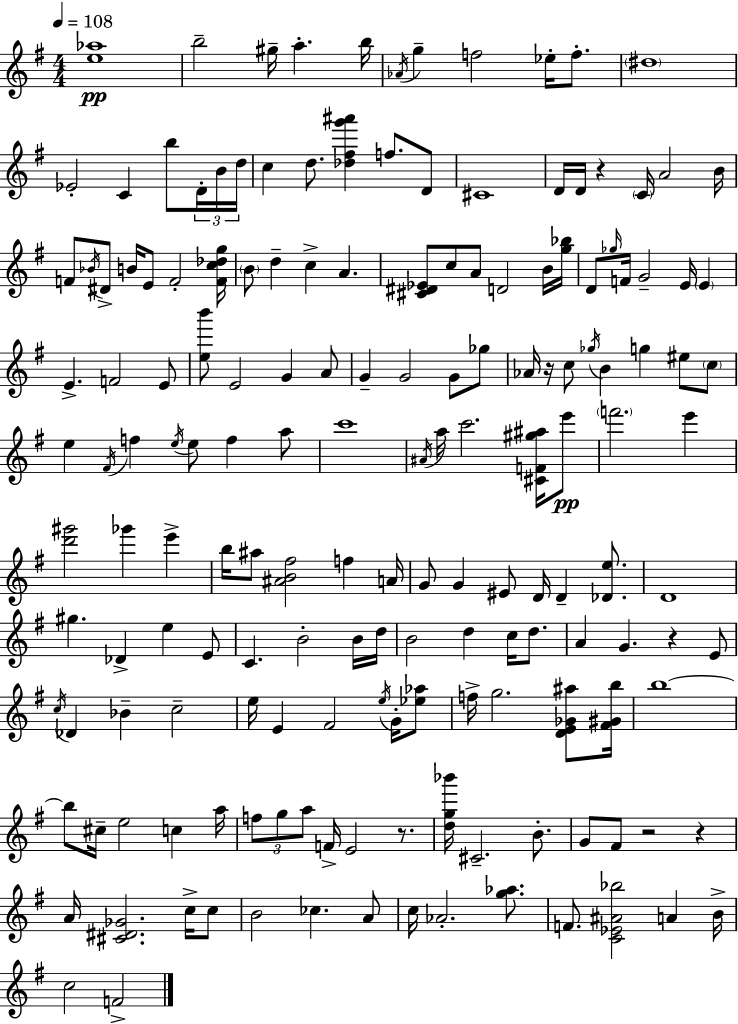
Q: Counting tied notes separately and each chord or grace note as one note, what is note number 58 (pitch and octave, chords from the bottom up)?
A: A4